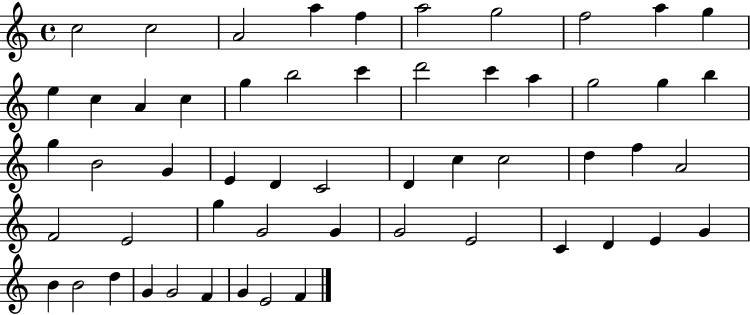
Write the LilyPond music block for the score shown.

{
  \clef treble
  \time 4/4
  \defaultTimeSignature
  \key c \major
  c''2 c''2 | a'2 a''4 f''4 | a''2 g''2 | f''2 a''4 g''4 | \break e''4 c''4 a'4 c''4 | g''4 b''2 c'''4 | d'''2 c'''4 a''4 | g''2 g''4 b''4 | \break g''4 b'2 g'4 | e'4 d'4 c'2 | d'4 c''4 c''2 | d''4 f''4 a'2 | \break f'2 e'2 | g''4 g'2 g'4 | g'2 e'2 | c'4 d'4 e'4 g'4 | \break b'4 b'2 d''4 | g'4 g'2 f'4 | g'4 e'2 f'4 | \bar "|."
}